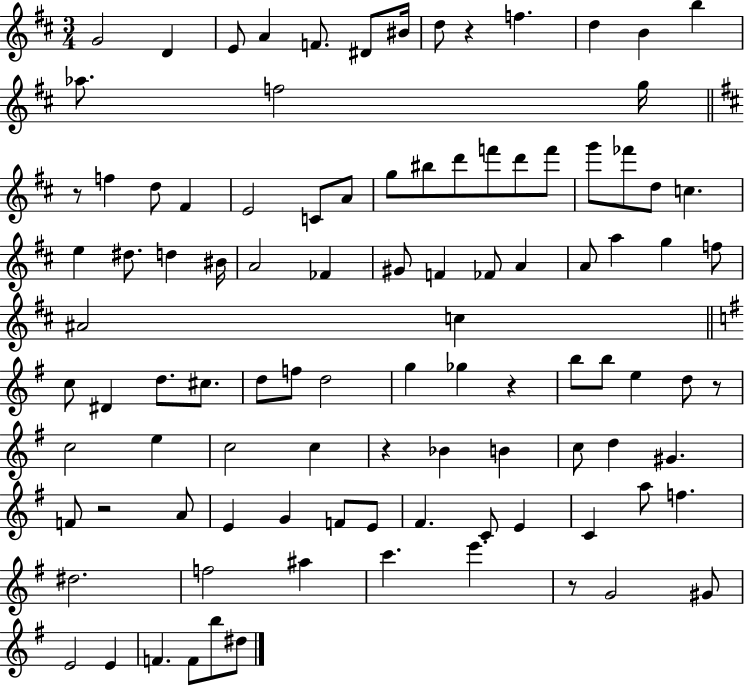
{
  \clef treble
  \numericTimeSignature
  \time 3/4
  \key d \major
  g'2 d'4 | e'8 a'4 f'8. dis'8 bis'16 | d''8 r4 f''4. | d''4 b'4 b''4 | \break aes''8. f''2 g''16 | \bar "||" \break \key b \minor r8 f''4 d''8 fis'4 | e'2 c'8 a'8 | g''8 bis''8 d'''8 f'''8 d'''8 f'''8 | g'''8 fes'''8 d''8 c''4. | \break e''4 dis''8. d''4 bis'16 | a'2 fes'4 | gis'8 f'4 fes'8 a'4 | a'8 a''4 g''4 f''8 | \break ais'2 c''4 | \bar "||" \break \key e \minor c''8 dis'4 d''8. cis''8. | d''8 f''8 d''2 | g''4 ges''4 r4 | b''8 b''8 e''4 d''8 r8 | \break c''2 e''4 | c''2 c''4 | r4 bes'4 b'4 | c''8 d''4 gis'4. | \break f'8 r2 a'8 | e'4 g'4 f'8 e'8 | fis'4. c'8 e'4 | c'4 a''8 f''4. | \break dis''2. | f''2 ais''4 | c'''4. e'''4. | r8 g'2 gis'8 | \break e'2 e'4 | f'4. f'8 b''8 dis''8 | \bar "|."
}